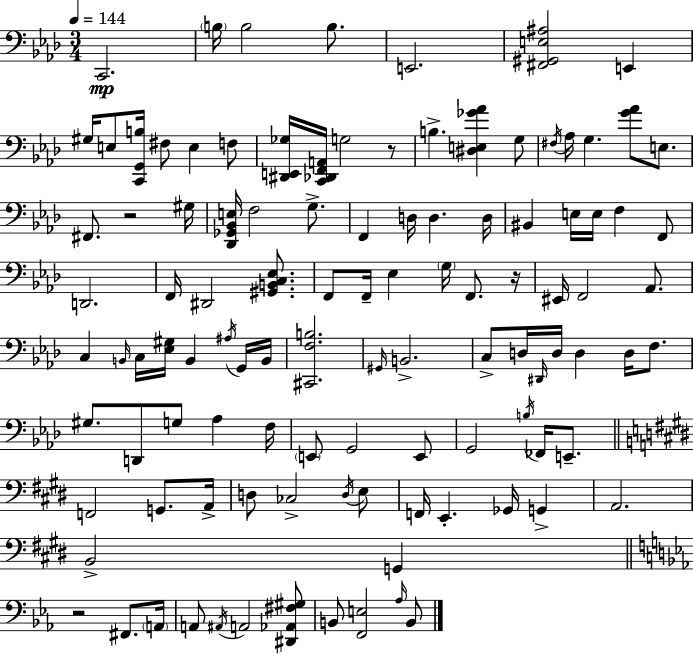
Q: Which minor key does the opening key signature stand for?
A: F minor